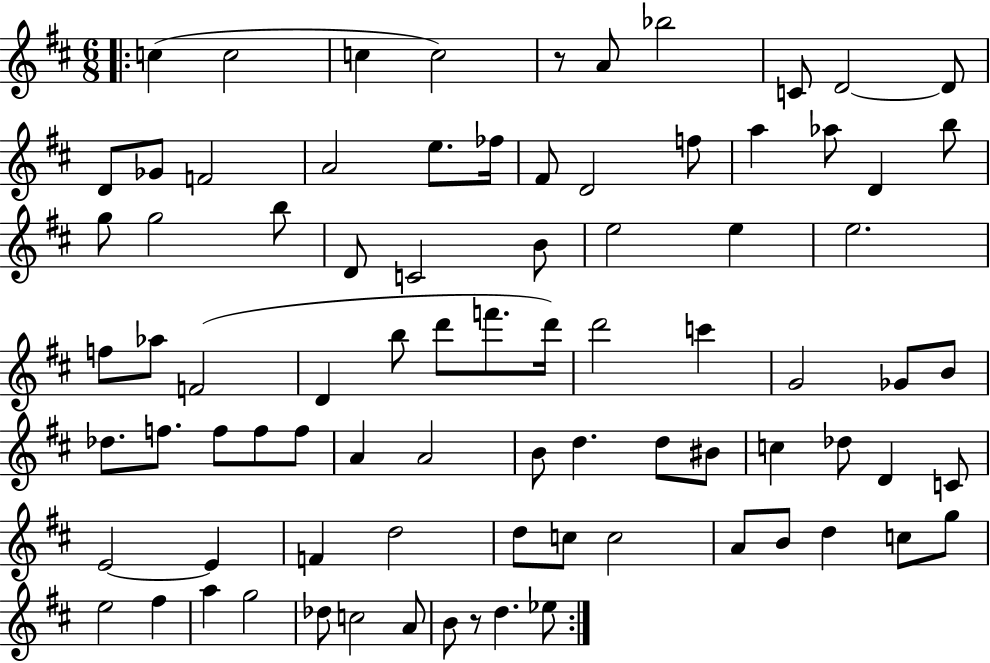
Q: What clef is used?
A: treble